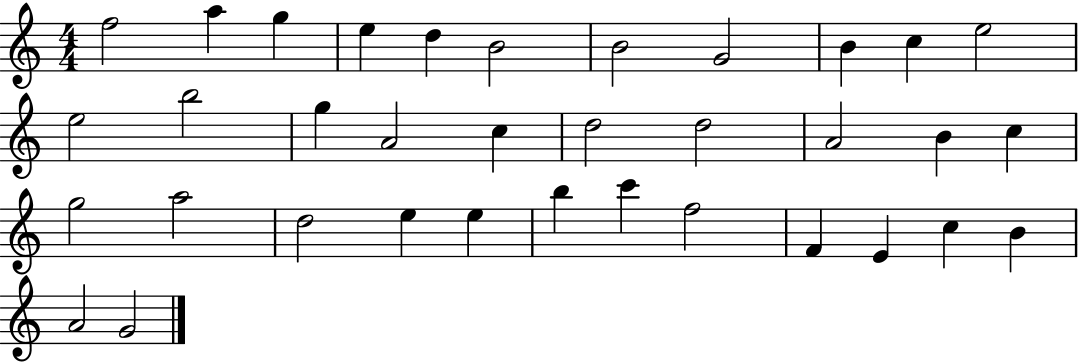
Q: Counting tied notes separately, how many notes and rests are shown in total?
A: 35